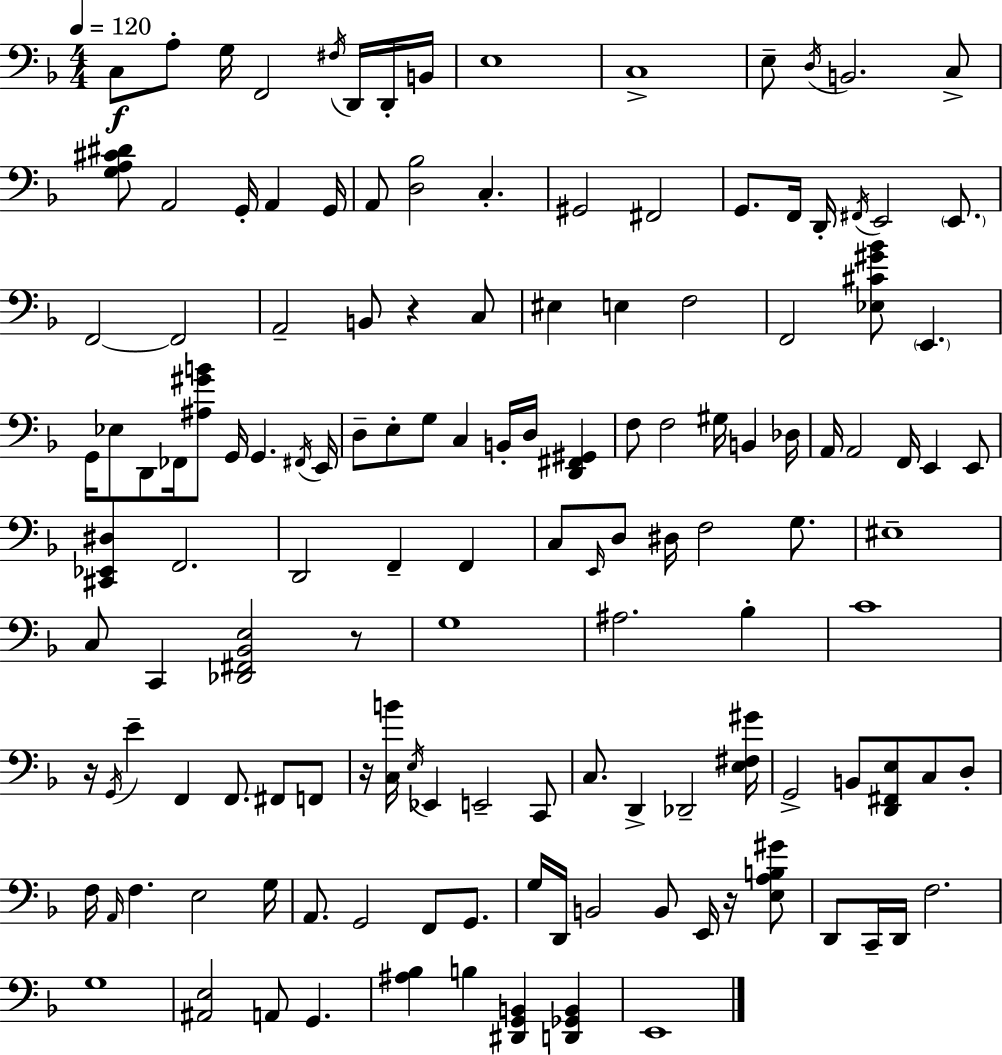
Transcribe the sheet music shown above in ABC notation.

X:1
T:
M:4/4
L:1/8
Q:1/4=120
K:F clef=bass
!f!C, .A, G,/2 F,,4 {/^F,/2} D,,/2 .D,,/2 =B,,/2 | E,8 | !accent!C,8 | !tenuto!E, {/D,/2} =B,,6 !accent!C, |
[G,A,^C^D] A,,4 .G,,/2 A,,2 G,,/2 | A,, [D,B,]4 .C,3 | ^G,,4 ^F,,4 | G,,3/2 F,,/2 .D,,/2 {/^F,,/2} E,,4 E,,3/2 |
F,,4- F,,4 | !tenuto!A,,4 =B,, z2 C, | ^E,2 =E,2 F,4 | F,,4 [_E,^C^GB] =E,,3 |
G,,/2 _E, D,, _F,,/2 [^A,^G=B] =G,,/2 =G,,3 {/^F,,/2} =E,,/2 | !tenuto!D, .E, G, C,2 .=B,,/2 D,/2 [D,,^F,,^G,,]2 | F, F,4 ^G,/2 =B,,2 _D,/2 | A,,/2 A,,4 F,,/2 E,,2 E,, |
[^C,,_E,,^D,]2 F,,6 | D,,4 !tenuto!F,,2 F,,2 | C, {E,,/2} D, ^D,/2 F,4 G,3/2 | !tenuto!^E,8 |
C, C,,2 [_D,,^F,,B,,E,]4 z | G,8 | ^A,6 .B,2 | C8 |
z/2 {/G,,/2} !tenuto!E2 F,,2 F,,3/2 ^F,, =F,, | z/2 [C,=B]/2 {/E,/2} _E,,2 !tenuto!=E,,4 C,, | C,3/2 !accent!D,,2 !tenuto!_D,,4 [E,^F,^G]/2 | !accent!G,,4 =B,, [D,,^F,,E,] C, .D, |
F,/2 {A,,/2} F,3 E,4 G,/2 | A,,3/2 G,,4 F,, G,,3/2 | G,/2 D,,/2 =B,,4 =B,, E,,/2 z/2 [E,A,=B,^G] | D,, !tenuto!C,,/2 D,,/2 F,6 |
G,8 | [^A,,E,]4 =A,, G,,3 | [^A,B,]2 =B,2 [^D,,G,,=B,,]2 [=D,,_G,,=B,,]2 | E,,8 |]